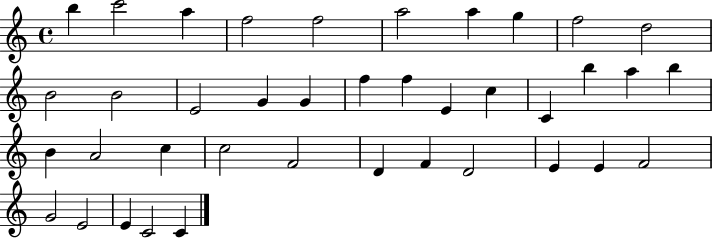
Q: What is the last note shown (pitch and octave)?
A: C4